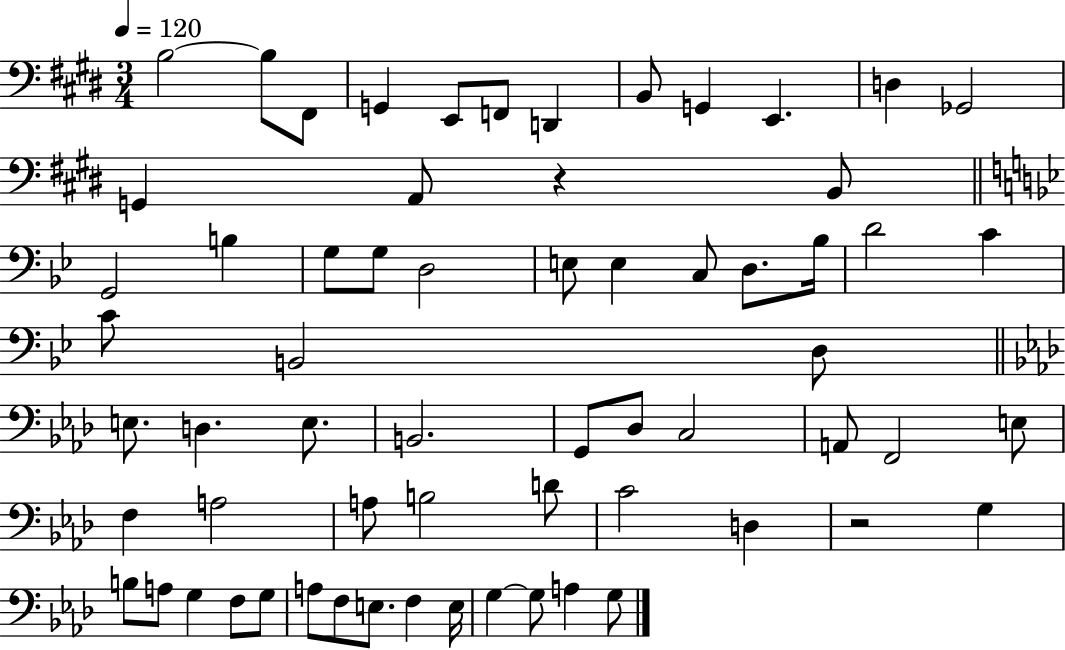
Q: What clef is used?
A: bass